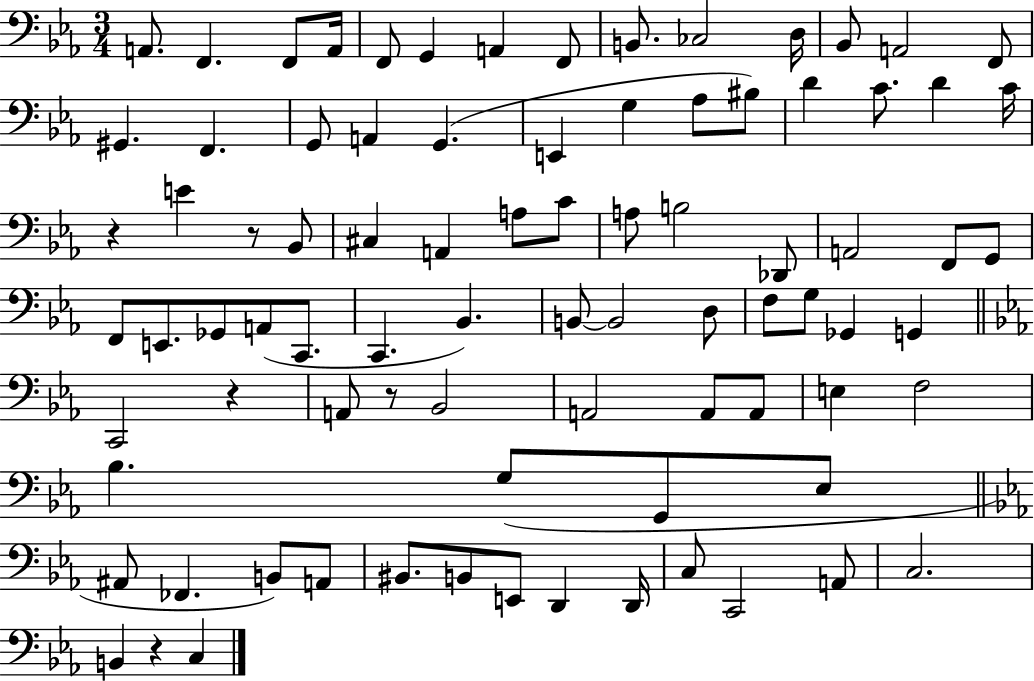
X:1
T:
M:3/4
L:1/8
K:Eb clef=bass
=A,,3/2 F,,3 F,, =A,,/2 | F,, G,,2 =A,,2 F,, | =B,,3/2 _C,4 D,/2 | B,, =A,,4 F,, |
^G,,3 F,,3 | G,, =A,,2 (G,,3 | =E,,2 G,2 A, ^B,) | D2 C3/2 D2 C/2 |
z2 =E2 z B,, | ^C,2 =A,,2 =A, =C | =A, =B,4 _D,, | =A,,4 F,, G,, |
F,, =E,,3/2 _G,, (=A,, C,,3/2 | C,,3 B,,3) | =B,,- =B,,4 D, | F, G, _G,,2 =G,,2 ||
K:Cm clef=bass
C,,4 z2 | =A,, z B,,4 | =A,,4 =A,, =A,, | =E,2 F,4 |
B,3 (G, G,, E, ||
K:Eb clef=bass
^A,, _F,,3 =B,,) =A,, | ^B,,3/2 =B,, =E,, D,,2 D,,/2 | C, C,,4 =A,, | C,6 |
=B,,2 z2 C,2 |]